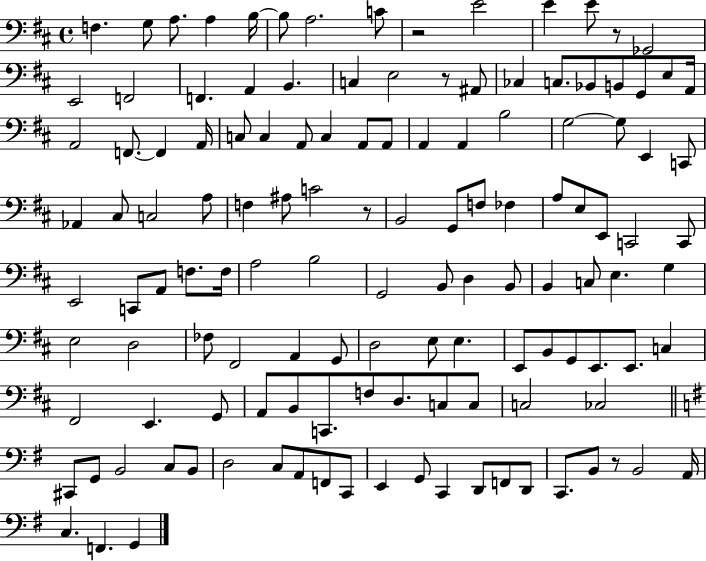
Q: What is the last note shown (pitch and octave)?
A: G2